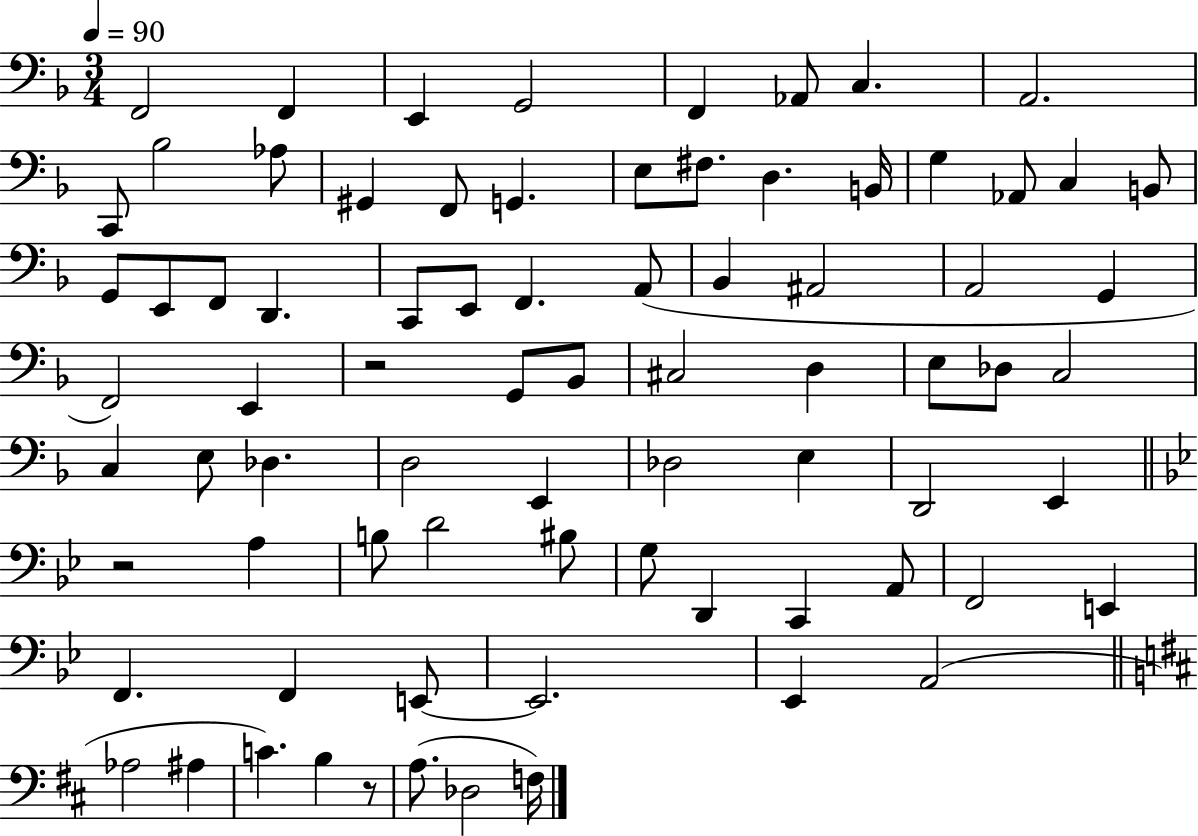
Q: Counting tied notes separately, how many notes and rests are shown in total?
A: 78